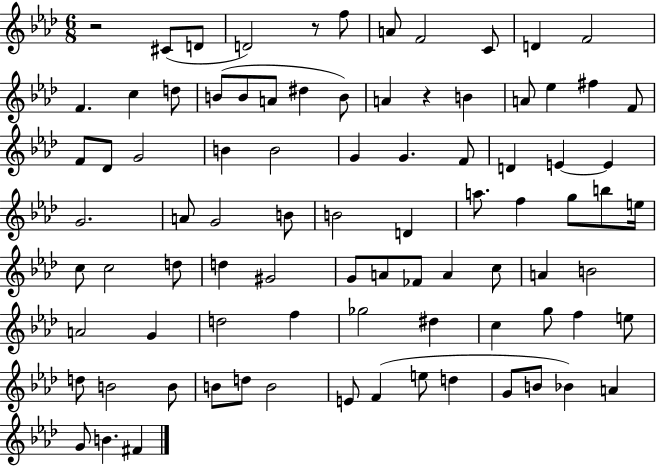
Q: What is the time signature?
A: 6/8